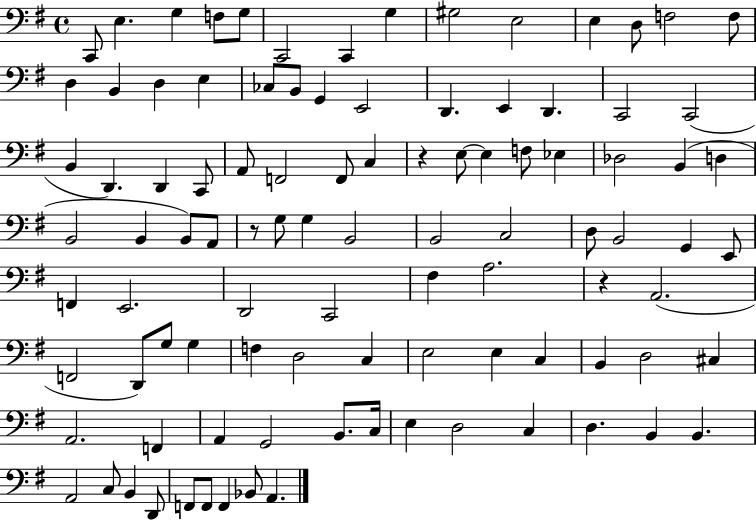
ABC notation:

X:1
T:
M:C
L:1/8
K:G clef=bass
C,, E,3 G,2 =F, G, | C,,4 C,,2 G,2 | ^G,4 E,4 | E,2 D, =F,4 =F, |
D,2 B,,2 D,2 E,2 | _C, B,, G,,2 E,,4 | D,,3 E,,2 D,,3 | C,,4 (C,,4 |
B,,2 D,,3) D,,2 C,, | A,, =F,,4 =F,, C,2 | z2 E,- E,2 =F, _E,2 | _D,4 (B,,2 =D,2 |
B,,4 B,,2 B,,) A,, | z G, G,2 B,,4 | B,,4 C,4 | D, B,,4 G,,2 E,, |
=F,,2 E,,6 | D,,4 C,,4 | F,2 A,6 | z2 (A,,6 |
=F,,4 D,,) G, G,2 | =F,2 D,4 C,2 | E,4 E,2 C,2 | B,,2 D,4 ^C,2 |
A,,6 =F,,2 | A,,2 G,,4 B,,3/2 C,/2 | E,2 D,4 C,2 | D,3 B,,2 B,,3 |
A,,4 C, B,,2 D,, | =F,, =F,, =F,,2 _B,, A,,3 |]